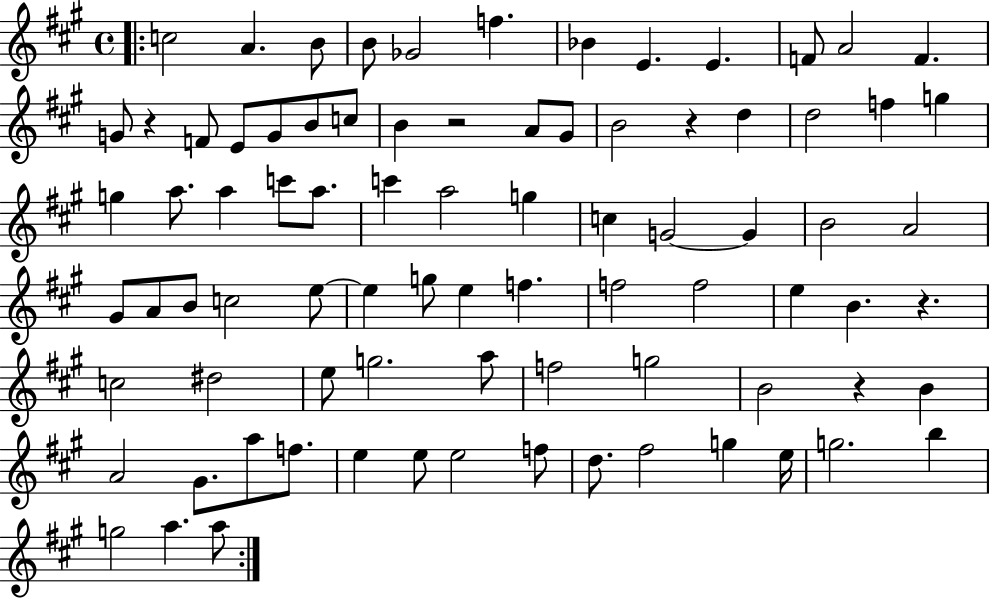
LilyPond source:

{
  \clef treble
  \time 4/4
  \defaultTimeSignature
  \key a \major
  \repeat volta 2 { \bar ".|:" c''2 a'4. b'8 | b'8 ges'2 f''4. | bes'4 e'4. e'4. | f'8 a'2 f'4. | \break g'8 r4 f'8 e'8 g'8 b'8 c''8 | b'4 r2 a'8 gis'8 | b'2 r4 d''4 | d''2 f''4 g''4 | \break g''4 a''8. a''4 c'''8 a''8. | c'''4 a''2 g''4 | c''4 g'2~ g'4 | b'2 a'2 | \break gis'8 a'8 b'8 c''2 e''8~ | e''4 g''8 e''4 f''4. | f''2 f''2 | e''4 b'4. r4. | \break c''2 dis''2 | e''8 g''2. a''8 | f''2 g''2 | b'2 r4 b'4 | \break a'2 gis'8. a''8 f''8. | e''4 e''8 e''2 f''8 | d''8. fis''2 g''4 e''16 | g''2. b''4 | \break g''2 a''4. a''8 | }
}